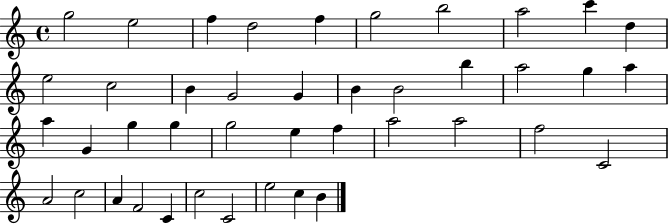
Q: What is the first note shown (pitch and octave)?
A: G5